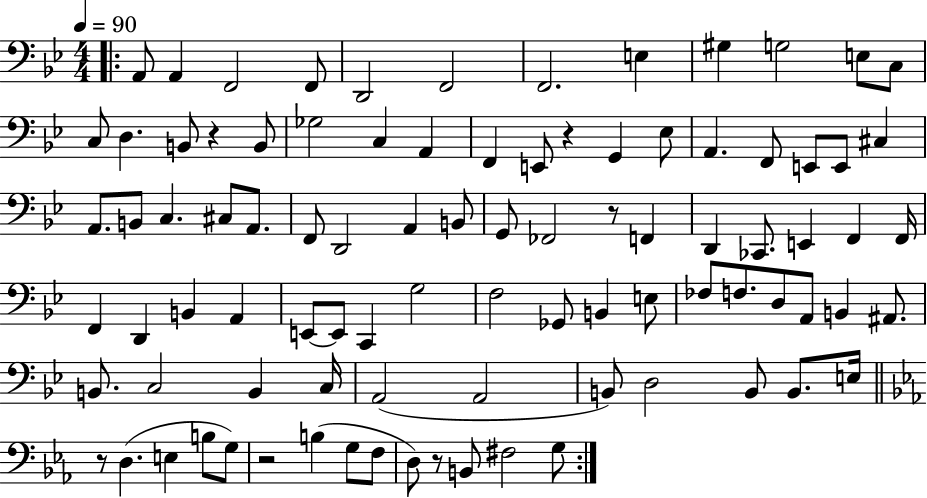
X:1
T:
M:4/4
L:1/8
Q:1/4=90
K:Bb clef=bass
|: A,, A,,2 F,,4 F,, | D,,4 F,,4 | F,,6 =E,2 | ^G,2 =G,4 =E, C, |
C, D,3 =B,, z2 =B,, | _G,4 C,2 A,,2 | F,,2 =E,, z2 G,,2 _E, | A,,3 F,, =E,, =E,, ^C,2 |
A,,3/2 =B,, C,3 ^C, A,,3/2 | F,, D,,4 A,,2 =B,, | G,, _F,,4 z =F,,2 | D,,2 _C,,3/2 =E,,2 F,,2 F,,/2 |
F,,2 D,,2 =B,,2 A,,2 | =E,,- =E,, C,,2 G,4 | F,4 _G,, =B,,2 =E, | _F, =F,3/2 D, A,, =B,,2 ^A,,3/2 |
=B,,3/2 C,4 =B,,2 C,/2 | (A,,4 A,,4 | =B,,) D,4 =B,, =B,,3/2 =E,/2 ||
K:Cm clef=bass
z (D,3 =E,2 =B, G,) | z4 (=B,2 G, F, | D,) z =B,, ^F,4 G, :|